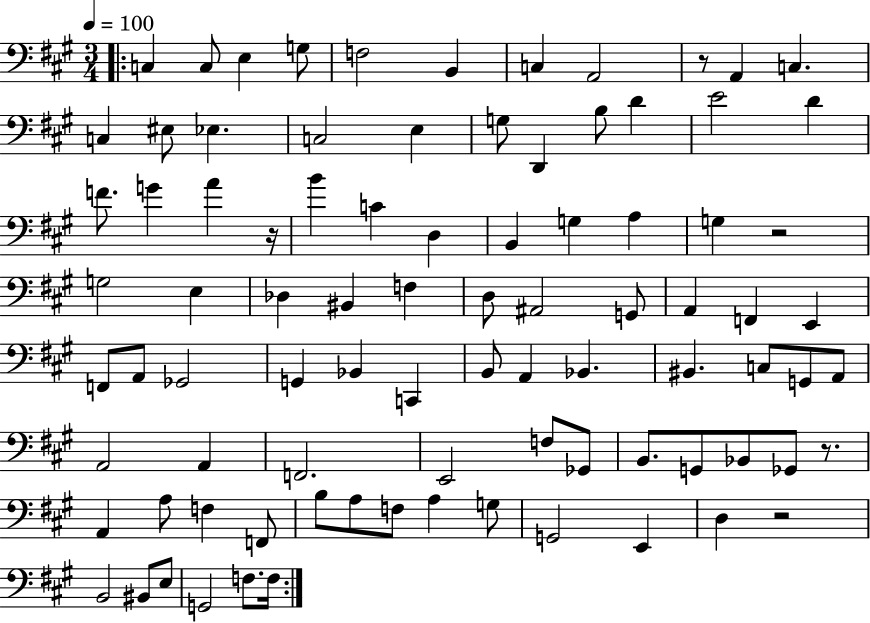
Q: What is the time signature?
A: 3/4